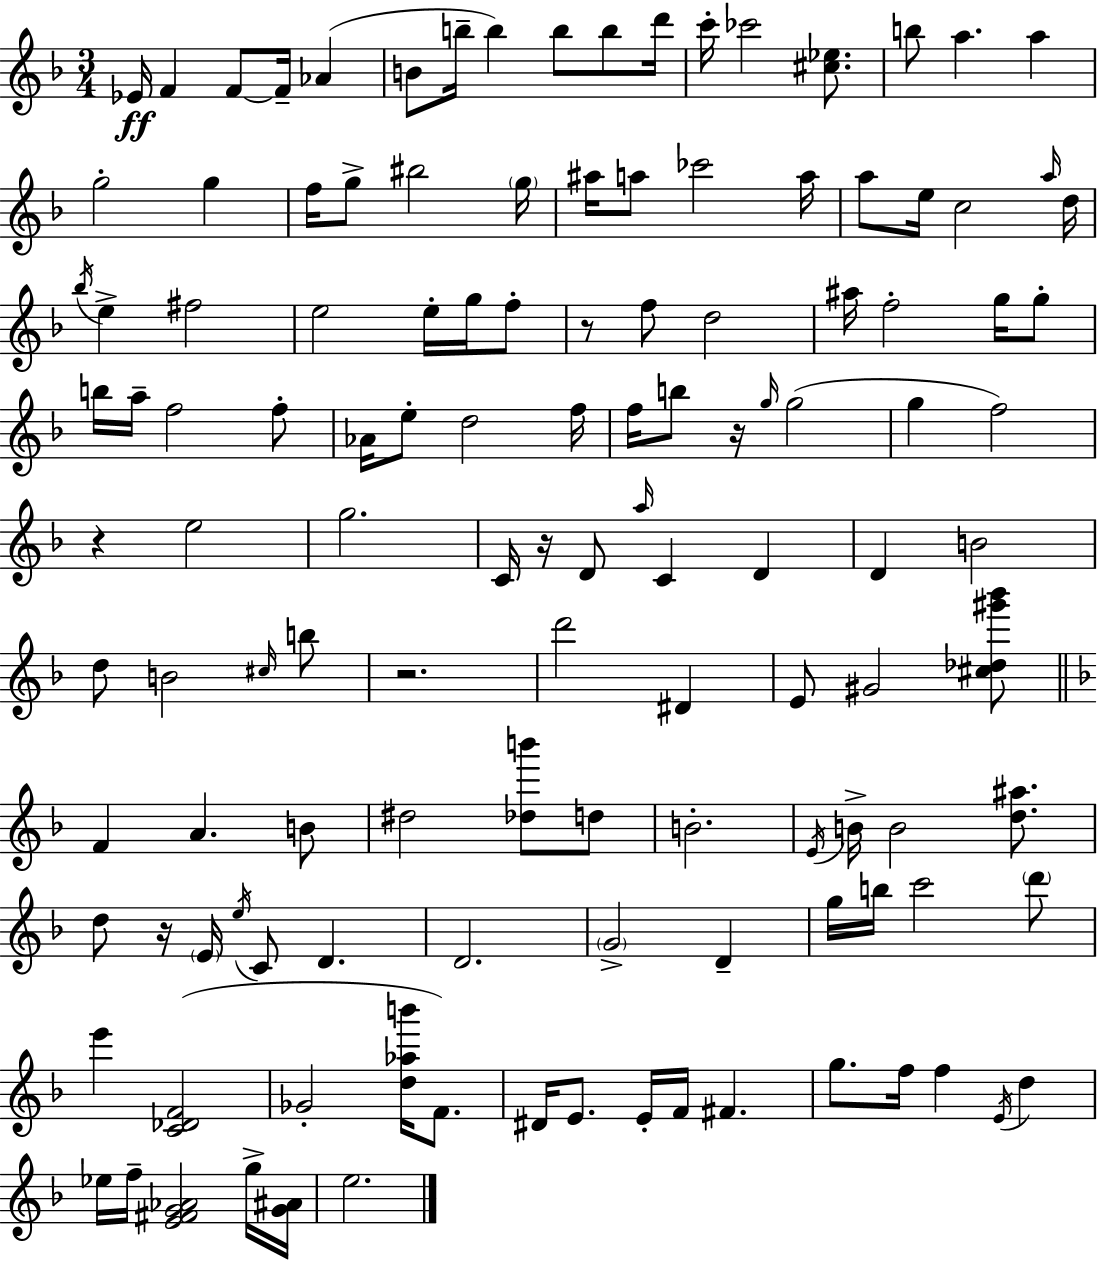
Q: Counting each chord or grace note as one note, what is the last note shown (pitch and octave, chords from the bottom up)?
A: E5